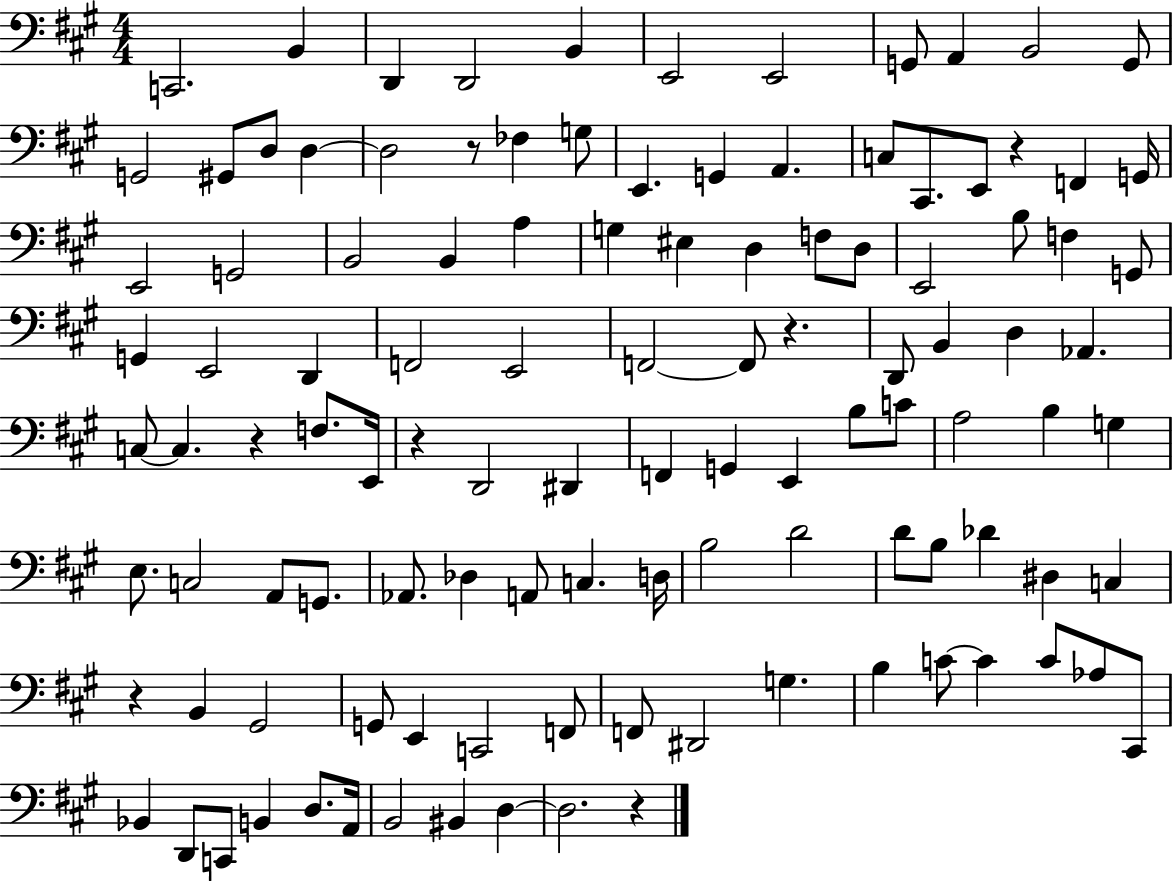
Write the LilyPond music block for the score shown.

{
  \clef bass
  \numericTimeSignature
  \time 4/4
  \key a \major
  c,2. b,4 | d,4 d,2 b,4 | e,2 e,2 | g,8 a,4 b,2 g,8 | \break g,2 gis,8 d8 d4~ | d2 r8 fes4 g8 | e,4. g,4 a,4. | c8 cis,8. e,8 r4 f,4 g,16 | \break e,2 g,2 | b,2 b,4 a4 | g4 eis4 d4 f8 d8 | e,2 b8 f4 g,8 | \break g,4 e,2 d,4 | f,2 e,2 | f,2~ f,8 r4. | d,8 b,4 d4 aes,4. | \break c8~ c4. r4 f8. e,16 | r4 d,2 dis,4 | f,4 g,4 e,4 b8 c'8 | a2 b4 g4 | \break e8. c2 a,8 g,8. | aes,8. des4 a,8 c4. d16 | b2 d'2 | d'8 b8 des'4 dis4 c4 | \break r4 b,4 gis,2 | g,8 e,4 c,2 f,8 | f,8 dis,2 g4. | b4 c'8~ c'4 c'8 aes8 cis,8 | \break bes,4 d,8 c,8 b,4 d8. a,16 | b,2 bis,4 d4~ | d2. r4 | \bar "|."
}